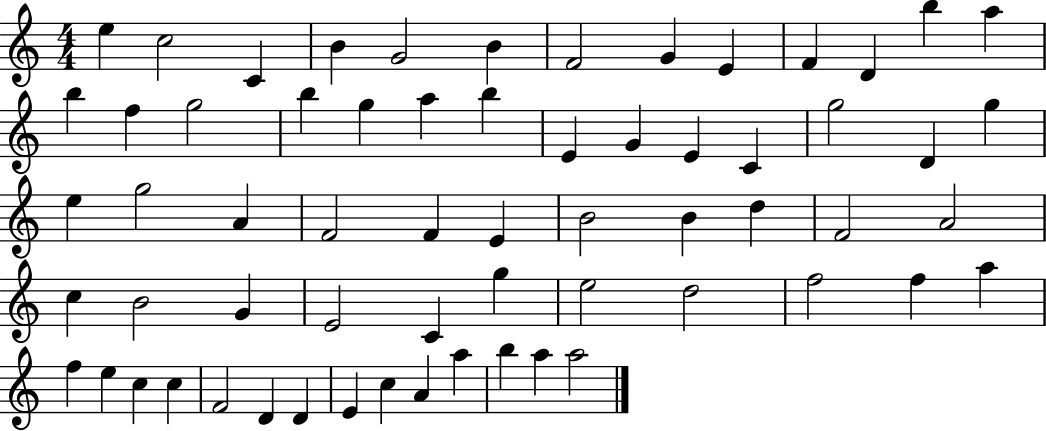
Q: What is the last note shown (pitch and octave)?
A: A5